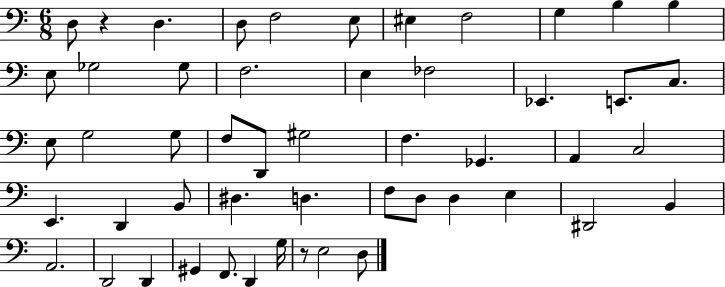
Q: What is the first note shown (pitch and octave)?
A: D3